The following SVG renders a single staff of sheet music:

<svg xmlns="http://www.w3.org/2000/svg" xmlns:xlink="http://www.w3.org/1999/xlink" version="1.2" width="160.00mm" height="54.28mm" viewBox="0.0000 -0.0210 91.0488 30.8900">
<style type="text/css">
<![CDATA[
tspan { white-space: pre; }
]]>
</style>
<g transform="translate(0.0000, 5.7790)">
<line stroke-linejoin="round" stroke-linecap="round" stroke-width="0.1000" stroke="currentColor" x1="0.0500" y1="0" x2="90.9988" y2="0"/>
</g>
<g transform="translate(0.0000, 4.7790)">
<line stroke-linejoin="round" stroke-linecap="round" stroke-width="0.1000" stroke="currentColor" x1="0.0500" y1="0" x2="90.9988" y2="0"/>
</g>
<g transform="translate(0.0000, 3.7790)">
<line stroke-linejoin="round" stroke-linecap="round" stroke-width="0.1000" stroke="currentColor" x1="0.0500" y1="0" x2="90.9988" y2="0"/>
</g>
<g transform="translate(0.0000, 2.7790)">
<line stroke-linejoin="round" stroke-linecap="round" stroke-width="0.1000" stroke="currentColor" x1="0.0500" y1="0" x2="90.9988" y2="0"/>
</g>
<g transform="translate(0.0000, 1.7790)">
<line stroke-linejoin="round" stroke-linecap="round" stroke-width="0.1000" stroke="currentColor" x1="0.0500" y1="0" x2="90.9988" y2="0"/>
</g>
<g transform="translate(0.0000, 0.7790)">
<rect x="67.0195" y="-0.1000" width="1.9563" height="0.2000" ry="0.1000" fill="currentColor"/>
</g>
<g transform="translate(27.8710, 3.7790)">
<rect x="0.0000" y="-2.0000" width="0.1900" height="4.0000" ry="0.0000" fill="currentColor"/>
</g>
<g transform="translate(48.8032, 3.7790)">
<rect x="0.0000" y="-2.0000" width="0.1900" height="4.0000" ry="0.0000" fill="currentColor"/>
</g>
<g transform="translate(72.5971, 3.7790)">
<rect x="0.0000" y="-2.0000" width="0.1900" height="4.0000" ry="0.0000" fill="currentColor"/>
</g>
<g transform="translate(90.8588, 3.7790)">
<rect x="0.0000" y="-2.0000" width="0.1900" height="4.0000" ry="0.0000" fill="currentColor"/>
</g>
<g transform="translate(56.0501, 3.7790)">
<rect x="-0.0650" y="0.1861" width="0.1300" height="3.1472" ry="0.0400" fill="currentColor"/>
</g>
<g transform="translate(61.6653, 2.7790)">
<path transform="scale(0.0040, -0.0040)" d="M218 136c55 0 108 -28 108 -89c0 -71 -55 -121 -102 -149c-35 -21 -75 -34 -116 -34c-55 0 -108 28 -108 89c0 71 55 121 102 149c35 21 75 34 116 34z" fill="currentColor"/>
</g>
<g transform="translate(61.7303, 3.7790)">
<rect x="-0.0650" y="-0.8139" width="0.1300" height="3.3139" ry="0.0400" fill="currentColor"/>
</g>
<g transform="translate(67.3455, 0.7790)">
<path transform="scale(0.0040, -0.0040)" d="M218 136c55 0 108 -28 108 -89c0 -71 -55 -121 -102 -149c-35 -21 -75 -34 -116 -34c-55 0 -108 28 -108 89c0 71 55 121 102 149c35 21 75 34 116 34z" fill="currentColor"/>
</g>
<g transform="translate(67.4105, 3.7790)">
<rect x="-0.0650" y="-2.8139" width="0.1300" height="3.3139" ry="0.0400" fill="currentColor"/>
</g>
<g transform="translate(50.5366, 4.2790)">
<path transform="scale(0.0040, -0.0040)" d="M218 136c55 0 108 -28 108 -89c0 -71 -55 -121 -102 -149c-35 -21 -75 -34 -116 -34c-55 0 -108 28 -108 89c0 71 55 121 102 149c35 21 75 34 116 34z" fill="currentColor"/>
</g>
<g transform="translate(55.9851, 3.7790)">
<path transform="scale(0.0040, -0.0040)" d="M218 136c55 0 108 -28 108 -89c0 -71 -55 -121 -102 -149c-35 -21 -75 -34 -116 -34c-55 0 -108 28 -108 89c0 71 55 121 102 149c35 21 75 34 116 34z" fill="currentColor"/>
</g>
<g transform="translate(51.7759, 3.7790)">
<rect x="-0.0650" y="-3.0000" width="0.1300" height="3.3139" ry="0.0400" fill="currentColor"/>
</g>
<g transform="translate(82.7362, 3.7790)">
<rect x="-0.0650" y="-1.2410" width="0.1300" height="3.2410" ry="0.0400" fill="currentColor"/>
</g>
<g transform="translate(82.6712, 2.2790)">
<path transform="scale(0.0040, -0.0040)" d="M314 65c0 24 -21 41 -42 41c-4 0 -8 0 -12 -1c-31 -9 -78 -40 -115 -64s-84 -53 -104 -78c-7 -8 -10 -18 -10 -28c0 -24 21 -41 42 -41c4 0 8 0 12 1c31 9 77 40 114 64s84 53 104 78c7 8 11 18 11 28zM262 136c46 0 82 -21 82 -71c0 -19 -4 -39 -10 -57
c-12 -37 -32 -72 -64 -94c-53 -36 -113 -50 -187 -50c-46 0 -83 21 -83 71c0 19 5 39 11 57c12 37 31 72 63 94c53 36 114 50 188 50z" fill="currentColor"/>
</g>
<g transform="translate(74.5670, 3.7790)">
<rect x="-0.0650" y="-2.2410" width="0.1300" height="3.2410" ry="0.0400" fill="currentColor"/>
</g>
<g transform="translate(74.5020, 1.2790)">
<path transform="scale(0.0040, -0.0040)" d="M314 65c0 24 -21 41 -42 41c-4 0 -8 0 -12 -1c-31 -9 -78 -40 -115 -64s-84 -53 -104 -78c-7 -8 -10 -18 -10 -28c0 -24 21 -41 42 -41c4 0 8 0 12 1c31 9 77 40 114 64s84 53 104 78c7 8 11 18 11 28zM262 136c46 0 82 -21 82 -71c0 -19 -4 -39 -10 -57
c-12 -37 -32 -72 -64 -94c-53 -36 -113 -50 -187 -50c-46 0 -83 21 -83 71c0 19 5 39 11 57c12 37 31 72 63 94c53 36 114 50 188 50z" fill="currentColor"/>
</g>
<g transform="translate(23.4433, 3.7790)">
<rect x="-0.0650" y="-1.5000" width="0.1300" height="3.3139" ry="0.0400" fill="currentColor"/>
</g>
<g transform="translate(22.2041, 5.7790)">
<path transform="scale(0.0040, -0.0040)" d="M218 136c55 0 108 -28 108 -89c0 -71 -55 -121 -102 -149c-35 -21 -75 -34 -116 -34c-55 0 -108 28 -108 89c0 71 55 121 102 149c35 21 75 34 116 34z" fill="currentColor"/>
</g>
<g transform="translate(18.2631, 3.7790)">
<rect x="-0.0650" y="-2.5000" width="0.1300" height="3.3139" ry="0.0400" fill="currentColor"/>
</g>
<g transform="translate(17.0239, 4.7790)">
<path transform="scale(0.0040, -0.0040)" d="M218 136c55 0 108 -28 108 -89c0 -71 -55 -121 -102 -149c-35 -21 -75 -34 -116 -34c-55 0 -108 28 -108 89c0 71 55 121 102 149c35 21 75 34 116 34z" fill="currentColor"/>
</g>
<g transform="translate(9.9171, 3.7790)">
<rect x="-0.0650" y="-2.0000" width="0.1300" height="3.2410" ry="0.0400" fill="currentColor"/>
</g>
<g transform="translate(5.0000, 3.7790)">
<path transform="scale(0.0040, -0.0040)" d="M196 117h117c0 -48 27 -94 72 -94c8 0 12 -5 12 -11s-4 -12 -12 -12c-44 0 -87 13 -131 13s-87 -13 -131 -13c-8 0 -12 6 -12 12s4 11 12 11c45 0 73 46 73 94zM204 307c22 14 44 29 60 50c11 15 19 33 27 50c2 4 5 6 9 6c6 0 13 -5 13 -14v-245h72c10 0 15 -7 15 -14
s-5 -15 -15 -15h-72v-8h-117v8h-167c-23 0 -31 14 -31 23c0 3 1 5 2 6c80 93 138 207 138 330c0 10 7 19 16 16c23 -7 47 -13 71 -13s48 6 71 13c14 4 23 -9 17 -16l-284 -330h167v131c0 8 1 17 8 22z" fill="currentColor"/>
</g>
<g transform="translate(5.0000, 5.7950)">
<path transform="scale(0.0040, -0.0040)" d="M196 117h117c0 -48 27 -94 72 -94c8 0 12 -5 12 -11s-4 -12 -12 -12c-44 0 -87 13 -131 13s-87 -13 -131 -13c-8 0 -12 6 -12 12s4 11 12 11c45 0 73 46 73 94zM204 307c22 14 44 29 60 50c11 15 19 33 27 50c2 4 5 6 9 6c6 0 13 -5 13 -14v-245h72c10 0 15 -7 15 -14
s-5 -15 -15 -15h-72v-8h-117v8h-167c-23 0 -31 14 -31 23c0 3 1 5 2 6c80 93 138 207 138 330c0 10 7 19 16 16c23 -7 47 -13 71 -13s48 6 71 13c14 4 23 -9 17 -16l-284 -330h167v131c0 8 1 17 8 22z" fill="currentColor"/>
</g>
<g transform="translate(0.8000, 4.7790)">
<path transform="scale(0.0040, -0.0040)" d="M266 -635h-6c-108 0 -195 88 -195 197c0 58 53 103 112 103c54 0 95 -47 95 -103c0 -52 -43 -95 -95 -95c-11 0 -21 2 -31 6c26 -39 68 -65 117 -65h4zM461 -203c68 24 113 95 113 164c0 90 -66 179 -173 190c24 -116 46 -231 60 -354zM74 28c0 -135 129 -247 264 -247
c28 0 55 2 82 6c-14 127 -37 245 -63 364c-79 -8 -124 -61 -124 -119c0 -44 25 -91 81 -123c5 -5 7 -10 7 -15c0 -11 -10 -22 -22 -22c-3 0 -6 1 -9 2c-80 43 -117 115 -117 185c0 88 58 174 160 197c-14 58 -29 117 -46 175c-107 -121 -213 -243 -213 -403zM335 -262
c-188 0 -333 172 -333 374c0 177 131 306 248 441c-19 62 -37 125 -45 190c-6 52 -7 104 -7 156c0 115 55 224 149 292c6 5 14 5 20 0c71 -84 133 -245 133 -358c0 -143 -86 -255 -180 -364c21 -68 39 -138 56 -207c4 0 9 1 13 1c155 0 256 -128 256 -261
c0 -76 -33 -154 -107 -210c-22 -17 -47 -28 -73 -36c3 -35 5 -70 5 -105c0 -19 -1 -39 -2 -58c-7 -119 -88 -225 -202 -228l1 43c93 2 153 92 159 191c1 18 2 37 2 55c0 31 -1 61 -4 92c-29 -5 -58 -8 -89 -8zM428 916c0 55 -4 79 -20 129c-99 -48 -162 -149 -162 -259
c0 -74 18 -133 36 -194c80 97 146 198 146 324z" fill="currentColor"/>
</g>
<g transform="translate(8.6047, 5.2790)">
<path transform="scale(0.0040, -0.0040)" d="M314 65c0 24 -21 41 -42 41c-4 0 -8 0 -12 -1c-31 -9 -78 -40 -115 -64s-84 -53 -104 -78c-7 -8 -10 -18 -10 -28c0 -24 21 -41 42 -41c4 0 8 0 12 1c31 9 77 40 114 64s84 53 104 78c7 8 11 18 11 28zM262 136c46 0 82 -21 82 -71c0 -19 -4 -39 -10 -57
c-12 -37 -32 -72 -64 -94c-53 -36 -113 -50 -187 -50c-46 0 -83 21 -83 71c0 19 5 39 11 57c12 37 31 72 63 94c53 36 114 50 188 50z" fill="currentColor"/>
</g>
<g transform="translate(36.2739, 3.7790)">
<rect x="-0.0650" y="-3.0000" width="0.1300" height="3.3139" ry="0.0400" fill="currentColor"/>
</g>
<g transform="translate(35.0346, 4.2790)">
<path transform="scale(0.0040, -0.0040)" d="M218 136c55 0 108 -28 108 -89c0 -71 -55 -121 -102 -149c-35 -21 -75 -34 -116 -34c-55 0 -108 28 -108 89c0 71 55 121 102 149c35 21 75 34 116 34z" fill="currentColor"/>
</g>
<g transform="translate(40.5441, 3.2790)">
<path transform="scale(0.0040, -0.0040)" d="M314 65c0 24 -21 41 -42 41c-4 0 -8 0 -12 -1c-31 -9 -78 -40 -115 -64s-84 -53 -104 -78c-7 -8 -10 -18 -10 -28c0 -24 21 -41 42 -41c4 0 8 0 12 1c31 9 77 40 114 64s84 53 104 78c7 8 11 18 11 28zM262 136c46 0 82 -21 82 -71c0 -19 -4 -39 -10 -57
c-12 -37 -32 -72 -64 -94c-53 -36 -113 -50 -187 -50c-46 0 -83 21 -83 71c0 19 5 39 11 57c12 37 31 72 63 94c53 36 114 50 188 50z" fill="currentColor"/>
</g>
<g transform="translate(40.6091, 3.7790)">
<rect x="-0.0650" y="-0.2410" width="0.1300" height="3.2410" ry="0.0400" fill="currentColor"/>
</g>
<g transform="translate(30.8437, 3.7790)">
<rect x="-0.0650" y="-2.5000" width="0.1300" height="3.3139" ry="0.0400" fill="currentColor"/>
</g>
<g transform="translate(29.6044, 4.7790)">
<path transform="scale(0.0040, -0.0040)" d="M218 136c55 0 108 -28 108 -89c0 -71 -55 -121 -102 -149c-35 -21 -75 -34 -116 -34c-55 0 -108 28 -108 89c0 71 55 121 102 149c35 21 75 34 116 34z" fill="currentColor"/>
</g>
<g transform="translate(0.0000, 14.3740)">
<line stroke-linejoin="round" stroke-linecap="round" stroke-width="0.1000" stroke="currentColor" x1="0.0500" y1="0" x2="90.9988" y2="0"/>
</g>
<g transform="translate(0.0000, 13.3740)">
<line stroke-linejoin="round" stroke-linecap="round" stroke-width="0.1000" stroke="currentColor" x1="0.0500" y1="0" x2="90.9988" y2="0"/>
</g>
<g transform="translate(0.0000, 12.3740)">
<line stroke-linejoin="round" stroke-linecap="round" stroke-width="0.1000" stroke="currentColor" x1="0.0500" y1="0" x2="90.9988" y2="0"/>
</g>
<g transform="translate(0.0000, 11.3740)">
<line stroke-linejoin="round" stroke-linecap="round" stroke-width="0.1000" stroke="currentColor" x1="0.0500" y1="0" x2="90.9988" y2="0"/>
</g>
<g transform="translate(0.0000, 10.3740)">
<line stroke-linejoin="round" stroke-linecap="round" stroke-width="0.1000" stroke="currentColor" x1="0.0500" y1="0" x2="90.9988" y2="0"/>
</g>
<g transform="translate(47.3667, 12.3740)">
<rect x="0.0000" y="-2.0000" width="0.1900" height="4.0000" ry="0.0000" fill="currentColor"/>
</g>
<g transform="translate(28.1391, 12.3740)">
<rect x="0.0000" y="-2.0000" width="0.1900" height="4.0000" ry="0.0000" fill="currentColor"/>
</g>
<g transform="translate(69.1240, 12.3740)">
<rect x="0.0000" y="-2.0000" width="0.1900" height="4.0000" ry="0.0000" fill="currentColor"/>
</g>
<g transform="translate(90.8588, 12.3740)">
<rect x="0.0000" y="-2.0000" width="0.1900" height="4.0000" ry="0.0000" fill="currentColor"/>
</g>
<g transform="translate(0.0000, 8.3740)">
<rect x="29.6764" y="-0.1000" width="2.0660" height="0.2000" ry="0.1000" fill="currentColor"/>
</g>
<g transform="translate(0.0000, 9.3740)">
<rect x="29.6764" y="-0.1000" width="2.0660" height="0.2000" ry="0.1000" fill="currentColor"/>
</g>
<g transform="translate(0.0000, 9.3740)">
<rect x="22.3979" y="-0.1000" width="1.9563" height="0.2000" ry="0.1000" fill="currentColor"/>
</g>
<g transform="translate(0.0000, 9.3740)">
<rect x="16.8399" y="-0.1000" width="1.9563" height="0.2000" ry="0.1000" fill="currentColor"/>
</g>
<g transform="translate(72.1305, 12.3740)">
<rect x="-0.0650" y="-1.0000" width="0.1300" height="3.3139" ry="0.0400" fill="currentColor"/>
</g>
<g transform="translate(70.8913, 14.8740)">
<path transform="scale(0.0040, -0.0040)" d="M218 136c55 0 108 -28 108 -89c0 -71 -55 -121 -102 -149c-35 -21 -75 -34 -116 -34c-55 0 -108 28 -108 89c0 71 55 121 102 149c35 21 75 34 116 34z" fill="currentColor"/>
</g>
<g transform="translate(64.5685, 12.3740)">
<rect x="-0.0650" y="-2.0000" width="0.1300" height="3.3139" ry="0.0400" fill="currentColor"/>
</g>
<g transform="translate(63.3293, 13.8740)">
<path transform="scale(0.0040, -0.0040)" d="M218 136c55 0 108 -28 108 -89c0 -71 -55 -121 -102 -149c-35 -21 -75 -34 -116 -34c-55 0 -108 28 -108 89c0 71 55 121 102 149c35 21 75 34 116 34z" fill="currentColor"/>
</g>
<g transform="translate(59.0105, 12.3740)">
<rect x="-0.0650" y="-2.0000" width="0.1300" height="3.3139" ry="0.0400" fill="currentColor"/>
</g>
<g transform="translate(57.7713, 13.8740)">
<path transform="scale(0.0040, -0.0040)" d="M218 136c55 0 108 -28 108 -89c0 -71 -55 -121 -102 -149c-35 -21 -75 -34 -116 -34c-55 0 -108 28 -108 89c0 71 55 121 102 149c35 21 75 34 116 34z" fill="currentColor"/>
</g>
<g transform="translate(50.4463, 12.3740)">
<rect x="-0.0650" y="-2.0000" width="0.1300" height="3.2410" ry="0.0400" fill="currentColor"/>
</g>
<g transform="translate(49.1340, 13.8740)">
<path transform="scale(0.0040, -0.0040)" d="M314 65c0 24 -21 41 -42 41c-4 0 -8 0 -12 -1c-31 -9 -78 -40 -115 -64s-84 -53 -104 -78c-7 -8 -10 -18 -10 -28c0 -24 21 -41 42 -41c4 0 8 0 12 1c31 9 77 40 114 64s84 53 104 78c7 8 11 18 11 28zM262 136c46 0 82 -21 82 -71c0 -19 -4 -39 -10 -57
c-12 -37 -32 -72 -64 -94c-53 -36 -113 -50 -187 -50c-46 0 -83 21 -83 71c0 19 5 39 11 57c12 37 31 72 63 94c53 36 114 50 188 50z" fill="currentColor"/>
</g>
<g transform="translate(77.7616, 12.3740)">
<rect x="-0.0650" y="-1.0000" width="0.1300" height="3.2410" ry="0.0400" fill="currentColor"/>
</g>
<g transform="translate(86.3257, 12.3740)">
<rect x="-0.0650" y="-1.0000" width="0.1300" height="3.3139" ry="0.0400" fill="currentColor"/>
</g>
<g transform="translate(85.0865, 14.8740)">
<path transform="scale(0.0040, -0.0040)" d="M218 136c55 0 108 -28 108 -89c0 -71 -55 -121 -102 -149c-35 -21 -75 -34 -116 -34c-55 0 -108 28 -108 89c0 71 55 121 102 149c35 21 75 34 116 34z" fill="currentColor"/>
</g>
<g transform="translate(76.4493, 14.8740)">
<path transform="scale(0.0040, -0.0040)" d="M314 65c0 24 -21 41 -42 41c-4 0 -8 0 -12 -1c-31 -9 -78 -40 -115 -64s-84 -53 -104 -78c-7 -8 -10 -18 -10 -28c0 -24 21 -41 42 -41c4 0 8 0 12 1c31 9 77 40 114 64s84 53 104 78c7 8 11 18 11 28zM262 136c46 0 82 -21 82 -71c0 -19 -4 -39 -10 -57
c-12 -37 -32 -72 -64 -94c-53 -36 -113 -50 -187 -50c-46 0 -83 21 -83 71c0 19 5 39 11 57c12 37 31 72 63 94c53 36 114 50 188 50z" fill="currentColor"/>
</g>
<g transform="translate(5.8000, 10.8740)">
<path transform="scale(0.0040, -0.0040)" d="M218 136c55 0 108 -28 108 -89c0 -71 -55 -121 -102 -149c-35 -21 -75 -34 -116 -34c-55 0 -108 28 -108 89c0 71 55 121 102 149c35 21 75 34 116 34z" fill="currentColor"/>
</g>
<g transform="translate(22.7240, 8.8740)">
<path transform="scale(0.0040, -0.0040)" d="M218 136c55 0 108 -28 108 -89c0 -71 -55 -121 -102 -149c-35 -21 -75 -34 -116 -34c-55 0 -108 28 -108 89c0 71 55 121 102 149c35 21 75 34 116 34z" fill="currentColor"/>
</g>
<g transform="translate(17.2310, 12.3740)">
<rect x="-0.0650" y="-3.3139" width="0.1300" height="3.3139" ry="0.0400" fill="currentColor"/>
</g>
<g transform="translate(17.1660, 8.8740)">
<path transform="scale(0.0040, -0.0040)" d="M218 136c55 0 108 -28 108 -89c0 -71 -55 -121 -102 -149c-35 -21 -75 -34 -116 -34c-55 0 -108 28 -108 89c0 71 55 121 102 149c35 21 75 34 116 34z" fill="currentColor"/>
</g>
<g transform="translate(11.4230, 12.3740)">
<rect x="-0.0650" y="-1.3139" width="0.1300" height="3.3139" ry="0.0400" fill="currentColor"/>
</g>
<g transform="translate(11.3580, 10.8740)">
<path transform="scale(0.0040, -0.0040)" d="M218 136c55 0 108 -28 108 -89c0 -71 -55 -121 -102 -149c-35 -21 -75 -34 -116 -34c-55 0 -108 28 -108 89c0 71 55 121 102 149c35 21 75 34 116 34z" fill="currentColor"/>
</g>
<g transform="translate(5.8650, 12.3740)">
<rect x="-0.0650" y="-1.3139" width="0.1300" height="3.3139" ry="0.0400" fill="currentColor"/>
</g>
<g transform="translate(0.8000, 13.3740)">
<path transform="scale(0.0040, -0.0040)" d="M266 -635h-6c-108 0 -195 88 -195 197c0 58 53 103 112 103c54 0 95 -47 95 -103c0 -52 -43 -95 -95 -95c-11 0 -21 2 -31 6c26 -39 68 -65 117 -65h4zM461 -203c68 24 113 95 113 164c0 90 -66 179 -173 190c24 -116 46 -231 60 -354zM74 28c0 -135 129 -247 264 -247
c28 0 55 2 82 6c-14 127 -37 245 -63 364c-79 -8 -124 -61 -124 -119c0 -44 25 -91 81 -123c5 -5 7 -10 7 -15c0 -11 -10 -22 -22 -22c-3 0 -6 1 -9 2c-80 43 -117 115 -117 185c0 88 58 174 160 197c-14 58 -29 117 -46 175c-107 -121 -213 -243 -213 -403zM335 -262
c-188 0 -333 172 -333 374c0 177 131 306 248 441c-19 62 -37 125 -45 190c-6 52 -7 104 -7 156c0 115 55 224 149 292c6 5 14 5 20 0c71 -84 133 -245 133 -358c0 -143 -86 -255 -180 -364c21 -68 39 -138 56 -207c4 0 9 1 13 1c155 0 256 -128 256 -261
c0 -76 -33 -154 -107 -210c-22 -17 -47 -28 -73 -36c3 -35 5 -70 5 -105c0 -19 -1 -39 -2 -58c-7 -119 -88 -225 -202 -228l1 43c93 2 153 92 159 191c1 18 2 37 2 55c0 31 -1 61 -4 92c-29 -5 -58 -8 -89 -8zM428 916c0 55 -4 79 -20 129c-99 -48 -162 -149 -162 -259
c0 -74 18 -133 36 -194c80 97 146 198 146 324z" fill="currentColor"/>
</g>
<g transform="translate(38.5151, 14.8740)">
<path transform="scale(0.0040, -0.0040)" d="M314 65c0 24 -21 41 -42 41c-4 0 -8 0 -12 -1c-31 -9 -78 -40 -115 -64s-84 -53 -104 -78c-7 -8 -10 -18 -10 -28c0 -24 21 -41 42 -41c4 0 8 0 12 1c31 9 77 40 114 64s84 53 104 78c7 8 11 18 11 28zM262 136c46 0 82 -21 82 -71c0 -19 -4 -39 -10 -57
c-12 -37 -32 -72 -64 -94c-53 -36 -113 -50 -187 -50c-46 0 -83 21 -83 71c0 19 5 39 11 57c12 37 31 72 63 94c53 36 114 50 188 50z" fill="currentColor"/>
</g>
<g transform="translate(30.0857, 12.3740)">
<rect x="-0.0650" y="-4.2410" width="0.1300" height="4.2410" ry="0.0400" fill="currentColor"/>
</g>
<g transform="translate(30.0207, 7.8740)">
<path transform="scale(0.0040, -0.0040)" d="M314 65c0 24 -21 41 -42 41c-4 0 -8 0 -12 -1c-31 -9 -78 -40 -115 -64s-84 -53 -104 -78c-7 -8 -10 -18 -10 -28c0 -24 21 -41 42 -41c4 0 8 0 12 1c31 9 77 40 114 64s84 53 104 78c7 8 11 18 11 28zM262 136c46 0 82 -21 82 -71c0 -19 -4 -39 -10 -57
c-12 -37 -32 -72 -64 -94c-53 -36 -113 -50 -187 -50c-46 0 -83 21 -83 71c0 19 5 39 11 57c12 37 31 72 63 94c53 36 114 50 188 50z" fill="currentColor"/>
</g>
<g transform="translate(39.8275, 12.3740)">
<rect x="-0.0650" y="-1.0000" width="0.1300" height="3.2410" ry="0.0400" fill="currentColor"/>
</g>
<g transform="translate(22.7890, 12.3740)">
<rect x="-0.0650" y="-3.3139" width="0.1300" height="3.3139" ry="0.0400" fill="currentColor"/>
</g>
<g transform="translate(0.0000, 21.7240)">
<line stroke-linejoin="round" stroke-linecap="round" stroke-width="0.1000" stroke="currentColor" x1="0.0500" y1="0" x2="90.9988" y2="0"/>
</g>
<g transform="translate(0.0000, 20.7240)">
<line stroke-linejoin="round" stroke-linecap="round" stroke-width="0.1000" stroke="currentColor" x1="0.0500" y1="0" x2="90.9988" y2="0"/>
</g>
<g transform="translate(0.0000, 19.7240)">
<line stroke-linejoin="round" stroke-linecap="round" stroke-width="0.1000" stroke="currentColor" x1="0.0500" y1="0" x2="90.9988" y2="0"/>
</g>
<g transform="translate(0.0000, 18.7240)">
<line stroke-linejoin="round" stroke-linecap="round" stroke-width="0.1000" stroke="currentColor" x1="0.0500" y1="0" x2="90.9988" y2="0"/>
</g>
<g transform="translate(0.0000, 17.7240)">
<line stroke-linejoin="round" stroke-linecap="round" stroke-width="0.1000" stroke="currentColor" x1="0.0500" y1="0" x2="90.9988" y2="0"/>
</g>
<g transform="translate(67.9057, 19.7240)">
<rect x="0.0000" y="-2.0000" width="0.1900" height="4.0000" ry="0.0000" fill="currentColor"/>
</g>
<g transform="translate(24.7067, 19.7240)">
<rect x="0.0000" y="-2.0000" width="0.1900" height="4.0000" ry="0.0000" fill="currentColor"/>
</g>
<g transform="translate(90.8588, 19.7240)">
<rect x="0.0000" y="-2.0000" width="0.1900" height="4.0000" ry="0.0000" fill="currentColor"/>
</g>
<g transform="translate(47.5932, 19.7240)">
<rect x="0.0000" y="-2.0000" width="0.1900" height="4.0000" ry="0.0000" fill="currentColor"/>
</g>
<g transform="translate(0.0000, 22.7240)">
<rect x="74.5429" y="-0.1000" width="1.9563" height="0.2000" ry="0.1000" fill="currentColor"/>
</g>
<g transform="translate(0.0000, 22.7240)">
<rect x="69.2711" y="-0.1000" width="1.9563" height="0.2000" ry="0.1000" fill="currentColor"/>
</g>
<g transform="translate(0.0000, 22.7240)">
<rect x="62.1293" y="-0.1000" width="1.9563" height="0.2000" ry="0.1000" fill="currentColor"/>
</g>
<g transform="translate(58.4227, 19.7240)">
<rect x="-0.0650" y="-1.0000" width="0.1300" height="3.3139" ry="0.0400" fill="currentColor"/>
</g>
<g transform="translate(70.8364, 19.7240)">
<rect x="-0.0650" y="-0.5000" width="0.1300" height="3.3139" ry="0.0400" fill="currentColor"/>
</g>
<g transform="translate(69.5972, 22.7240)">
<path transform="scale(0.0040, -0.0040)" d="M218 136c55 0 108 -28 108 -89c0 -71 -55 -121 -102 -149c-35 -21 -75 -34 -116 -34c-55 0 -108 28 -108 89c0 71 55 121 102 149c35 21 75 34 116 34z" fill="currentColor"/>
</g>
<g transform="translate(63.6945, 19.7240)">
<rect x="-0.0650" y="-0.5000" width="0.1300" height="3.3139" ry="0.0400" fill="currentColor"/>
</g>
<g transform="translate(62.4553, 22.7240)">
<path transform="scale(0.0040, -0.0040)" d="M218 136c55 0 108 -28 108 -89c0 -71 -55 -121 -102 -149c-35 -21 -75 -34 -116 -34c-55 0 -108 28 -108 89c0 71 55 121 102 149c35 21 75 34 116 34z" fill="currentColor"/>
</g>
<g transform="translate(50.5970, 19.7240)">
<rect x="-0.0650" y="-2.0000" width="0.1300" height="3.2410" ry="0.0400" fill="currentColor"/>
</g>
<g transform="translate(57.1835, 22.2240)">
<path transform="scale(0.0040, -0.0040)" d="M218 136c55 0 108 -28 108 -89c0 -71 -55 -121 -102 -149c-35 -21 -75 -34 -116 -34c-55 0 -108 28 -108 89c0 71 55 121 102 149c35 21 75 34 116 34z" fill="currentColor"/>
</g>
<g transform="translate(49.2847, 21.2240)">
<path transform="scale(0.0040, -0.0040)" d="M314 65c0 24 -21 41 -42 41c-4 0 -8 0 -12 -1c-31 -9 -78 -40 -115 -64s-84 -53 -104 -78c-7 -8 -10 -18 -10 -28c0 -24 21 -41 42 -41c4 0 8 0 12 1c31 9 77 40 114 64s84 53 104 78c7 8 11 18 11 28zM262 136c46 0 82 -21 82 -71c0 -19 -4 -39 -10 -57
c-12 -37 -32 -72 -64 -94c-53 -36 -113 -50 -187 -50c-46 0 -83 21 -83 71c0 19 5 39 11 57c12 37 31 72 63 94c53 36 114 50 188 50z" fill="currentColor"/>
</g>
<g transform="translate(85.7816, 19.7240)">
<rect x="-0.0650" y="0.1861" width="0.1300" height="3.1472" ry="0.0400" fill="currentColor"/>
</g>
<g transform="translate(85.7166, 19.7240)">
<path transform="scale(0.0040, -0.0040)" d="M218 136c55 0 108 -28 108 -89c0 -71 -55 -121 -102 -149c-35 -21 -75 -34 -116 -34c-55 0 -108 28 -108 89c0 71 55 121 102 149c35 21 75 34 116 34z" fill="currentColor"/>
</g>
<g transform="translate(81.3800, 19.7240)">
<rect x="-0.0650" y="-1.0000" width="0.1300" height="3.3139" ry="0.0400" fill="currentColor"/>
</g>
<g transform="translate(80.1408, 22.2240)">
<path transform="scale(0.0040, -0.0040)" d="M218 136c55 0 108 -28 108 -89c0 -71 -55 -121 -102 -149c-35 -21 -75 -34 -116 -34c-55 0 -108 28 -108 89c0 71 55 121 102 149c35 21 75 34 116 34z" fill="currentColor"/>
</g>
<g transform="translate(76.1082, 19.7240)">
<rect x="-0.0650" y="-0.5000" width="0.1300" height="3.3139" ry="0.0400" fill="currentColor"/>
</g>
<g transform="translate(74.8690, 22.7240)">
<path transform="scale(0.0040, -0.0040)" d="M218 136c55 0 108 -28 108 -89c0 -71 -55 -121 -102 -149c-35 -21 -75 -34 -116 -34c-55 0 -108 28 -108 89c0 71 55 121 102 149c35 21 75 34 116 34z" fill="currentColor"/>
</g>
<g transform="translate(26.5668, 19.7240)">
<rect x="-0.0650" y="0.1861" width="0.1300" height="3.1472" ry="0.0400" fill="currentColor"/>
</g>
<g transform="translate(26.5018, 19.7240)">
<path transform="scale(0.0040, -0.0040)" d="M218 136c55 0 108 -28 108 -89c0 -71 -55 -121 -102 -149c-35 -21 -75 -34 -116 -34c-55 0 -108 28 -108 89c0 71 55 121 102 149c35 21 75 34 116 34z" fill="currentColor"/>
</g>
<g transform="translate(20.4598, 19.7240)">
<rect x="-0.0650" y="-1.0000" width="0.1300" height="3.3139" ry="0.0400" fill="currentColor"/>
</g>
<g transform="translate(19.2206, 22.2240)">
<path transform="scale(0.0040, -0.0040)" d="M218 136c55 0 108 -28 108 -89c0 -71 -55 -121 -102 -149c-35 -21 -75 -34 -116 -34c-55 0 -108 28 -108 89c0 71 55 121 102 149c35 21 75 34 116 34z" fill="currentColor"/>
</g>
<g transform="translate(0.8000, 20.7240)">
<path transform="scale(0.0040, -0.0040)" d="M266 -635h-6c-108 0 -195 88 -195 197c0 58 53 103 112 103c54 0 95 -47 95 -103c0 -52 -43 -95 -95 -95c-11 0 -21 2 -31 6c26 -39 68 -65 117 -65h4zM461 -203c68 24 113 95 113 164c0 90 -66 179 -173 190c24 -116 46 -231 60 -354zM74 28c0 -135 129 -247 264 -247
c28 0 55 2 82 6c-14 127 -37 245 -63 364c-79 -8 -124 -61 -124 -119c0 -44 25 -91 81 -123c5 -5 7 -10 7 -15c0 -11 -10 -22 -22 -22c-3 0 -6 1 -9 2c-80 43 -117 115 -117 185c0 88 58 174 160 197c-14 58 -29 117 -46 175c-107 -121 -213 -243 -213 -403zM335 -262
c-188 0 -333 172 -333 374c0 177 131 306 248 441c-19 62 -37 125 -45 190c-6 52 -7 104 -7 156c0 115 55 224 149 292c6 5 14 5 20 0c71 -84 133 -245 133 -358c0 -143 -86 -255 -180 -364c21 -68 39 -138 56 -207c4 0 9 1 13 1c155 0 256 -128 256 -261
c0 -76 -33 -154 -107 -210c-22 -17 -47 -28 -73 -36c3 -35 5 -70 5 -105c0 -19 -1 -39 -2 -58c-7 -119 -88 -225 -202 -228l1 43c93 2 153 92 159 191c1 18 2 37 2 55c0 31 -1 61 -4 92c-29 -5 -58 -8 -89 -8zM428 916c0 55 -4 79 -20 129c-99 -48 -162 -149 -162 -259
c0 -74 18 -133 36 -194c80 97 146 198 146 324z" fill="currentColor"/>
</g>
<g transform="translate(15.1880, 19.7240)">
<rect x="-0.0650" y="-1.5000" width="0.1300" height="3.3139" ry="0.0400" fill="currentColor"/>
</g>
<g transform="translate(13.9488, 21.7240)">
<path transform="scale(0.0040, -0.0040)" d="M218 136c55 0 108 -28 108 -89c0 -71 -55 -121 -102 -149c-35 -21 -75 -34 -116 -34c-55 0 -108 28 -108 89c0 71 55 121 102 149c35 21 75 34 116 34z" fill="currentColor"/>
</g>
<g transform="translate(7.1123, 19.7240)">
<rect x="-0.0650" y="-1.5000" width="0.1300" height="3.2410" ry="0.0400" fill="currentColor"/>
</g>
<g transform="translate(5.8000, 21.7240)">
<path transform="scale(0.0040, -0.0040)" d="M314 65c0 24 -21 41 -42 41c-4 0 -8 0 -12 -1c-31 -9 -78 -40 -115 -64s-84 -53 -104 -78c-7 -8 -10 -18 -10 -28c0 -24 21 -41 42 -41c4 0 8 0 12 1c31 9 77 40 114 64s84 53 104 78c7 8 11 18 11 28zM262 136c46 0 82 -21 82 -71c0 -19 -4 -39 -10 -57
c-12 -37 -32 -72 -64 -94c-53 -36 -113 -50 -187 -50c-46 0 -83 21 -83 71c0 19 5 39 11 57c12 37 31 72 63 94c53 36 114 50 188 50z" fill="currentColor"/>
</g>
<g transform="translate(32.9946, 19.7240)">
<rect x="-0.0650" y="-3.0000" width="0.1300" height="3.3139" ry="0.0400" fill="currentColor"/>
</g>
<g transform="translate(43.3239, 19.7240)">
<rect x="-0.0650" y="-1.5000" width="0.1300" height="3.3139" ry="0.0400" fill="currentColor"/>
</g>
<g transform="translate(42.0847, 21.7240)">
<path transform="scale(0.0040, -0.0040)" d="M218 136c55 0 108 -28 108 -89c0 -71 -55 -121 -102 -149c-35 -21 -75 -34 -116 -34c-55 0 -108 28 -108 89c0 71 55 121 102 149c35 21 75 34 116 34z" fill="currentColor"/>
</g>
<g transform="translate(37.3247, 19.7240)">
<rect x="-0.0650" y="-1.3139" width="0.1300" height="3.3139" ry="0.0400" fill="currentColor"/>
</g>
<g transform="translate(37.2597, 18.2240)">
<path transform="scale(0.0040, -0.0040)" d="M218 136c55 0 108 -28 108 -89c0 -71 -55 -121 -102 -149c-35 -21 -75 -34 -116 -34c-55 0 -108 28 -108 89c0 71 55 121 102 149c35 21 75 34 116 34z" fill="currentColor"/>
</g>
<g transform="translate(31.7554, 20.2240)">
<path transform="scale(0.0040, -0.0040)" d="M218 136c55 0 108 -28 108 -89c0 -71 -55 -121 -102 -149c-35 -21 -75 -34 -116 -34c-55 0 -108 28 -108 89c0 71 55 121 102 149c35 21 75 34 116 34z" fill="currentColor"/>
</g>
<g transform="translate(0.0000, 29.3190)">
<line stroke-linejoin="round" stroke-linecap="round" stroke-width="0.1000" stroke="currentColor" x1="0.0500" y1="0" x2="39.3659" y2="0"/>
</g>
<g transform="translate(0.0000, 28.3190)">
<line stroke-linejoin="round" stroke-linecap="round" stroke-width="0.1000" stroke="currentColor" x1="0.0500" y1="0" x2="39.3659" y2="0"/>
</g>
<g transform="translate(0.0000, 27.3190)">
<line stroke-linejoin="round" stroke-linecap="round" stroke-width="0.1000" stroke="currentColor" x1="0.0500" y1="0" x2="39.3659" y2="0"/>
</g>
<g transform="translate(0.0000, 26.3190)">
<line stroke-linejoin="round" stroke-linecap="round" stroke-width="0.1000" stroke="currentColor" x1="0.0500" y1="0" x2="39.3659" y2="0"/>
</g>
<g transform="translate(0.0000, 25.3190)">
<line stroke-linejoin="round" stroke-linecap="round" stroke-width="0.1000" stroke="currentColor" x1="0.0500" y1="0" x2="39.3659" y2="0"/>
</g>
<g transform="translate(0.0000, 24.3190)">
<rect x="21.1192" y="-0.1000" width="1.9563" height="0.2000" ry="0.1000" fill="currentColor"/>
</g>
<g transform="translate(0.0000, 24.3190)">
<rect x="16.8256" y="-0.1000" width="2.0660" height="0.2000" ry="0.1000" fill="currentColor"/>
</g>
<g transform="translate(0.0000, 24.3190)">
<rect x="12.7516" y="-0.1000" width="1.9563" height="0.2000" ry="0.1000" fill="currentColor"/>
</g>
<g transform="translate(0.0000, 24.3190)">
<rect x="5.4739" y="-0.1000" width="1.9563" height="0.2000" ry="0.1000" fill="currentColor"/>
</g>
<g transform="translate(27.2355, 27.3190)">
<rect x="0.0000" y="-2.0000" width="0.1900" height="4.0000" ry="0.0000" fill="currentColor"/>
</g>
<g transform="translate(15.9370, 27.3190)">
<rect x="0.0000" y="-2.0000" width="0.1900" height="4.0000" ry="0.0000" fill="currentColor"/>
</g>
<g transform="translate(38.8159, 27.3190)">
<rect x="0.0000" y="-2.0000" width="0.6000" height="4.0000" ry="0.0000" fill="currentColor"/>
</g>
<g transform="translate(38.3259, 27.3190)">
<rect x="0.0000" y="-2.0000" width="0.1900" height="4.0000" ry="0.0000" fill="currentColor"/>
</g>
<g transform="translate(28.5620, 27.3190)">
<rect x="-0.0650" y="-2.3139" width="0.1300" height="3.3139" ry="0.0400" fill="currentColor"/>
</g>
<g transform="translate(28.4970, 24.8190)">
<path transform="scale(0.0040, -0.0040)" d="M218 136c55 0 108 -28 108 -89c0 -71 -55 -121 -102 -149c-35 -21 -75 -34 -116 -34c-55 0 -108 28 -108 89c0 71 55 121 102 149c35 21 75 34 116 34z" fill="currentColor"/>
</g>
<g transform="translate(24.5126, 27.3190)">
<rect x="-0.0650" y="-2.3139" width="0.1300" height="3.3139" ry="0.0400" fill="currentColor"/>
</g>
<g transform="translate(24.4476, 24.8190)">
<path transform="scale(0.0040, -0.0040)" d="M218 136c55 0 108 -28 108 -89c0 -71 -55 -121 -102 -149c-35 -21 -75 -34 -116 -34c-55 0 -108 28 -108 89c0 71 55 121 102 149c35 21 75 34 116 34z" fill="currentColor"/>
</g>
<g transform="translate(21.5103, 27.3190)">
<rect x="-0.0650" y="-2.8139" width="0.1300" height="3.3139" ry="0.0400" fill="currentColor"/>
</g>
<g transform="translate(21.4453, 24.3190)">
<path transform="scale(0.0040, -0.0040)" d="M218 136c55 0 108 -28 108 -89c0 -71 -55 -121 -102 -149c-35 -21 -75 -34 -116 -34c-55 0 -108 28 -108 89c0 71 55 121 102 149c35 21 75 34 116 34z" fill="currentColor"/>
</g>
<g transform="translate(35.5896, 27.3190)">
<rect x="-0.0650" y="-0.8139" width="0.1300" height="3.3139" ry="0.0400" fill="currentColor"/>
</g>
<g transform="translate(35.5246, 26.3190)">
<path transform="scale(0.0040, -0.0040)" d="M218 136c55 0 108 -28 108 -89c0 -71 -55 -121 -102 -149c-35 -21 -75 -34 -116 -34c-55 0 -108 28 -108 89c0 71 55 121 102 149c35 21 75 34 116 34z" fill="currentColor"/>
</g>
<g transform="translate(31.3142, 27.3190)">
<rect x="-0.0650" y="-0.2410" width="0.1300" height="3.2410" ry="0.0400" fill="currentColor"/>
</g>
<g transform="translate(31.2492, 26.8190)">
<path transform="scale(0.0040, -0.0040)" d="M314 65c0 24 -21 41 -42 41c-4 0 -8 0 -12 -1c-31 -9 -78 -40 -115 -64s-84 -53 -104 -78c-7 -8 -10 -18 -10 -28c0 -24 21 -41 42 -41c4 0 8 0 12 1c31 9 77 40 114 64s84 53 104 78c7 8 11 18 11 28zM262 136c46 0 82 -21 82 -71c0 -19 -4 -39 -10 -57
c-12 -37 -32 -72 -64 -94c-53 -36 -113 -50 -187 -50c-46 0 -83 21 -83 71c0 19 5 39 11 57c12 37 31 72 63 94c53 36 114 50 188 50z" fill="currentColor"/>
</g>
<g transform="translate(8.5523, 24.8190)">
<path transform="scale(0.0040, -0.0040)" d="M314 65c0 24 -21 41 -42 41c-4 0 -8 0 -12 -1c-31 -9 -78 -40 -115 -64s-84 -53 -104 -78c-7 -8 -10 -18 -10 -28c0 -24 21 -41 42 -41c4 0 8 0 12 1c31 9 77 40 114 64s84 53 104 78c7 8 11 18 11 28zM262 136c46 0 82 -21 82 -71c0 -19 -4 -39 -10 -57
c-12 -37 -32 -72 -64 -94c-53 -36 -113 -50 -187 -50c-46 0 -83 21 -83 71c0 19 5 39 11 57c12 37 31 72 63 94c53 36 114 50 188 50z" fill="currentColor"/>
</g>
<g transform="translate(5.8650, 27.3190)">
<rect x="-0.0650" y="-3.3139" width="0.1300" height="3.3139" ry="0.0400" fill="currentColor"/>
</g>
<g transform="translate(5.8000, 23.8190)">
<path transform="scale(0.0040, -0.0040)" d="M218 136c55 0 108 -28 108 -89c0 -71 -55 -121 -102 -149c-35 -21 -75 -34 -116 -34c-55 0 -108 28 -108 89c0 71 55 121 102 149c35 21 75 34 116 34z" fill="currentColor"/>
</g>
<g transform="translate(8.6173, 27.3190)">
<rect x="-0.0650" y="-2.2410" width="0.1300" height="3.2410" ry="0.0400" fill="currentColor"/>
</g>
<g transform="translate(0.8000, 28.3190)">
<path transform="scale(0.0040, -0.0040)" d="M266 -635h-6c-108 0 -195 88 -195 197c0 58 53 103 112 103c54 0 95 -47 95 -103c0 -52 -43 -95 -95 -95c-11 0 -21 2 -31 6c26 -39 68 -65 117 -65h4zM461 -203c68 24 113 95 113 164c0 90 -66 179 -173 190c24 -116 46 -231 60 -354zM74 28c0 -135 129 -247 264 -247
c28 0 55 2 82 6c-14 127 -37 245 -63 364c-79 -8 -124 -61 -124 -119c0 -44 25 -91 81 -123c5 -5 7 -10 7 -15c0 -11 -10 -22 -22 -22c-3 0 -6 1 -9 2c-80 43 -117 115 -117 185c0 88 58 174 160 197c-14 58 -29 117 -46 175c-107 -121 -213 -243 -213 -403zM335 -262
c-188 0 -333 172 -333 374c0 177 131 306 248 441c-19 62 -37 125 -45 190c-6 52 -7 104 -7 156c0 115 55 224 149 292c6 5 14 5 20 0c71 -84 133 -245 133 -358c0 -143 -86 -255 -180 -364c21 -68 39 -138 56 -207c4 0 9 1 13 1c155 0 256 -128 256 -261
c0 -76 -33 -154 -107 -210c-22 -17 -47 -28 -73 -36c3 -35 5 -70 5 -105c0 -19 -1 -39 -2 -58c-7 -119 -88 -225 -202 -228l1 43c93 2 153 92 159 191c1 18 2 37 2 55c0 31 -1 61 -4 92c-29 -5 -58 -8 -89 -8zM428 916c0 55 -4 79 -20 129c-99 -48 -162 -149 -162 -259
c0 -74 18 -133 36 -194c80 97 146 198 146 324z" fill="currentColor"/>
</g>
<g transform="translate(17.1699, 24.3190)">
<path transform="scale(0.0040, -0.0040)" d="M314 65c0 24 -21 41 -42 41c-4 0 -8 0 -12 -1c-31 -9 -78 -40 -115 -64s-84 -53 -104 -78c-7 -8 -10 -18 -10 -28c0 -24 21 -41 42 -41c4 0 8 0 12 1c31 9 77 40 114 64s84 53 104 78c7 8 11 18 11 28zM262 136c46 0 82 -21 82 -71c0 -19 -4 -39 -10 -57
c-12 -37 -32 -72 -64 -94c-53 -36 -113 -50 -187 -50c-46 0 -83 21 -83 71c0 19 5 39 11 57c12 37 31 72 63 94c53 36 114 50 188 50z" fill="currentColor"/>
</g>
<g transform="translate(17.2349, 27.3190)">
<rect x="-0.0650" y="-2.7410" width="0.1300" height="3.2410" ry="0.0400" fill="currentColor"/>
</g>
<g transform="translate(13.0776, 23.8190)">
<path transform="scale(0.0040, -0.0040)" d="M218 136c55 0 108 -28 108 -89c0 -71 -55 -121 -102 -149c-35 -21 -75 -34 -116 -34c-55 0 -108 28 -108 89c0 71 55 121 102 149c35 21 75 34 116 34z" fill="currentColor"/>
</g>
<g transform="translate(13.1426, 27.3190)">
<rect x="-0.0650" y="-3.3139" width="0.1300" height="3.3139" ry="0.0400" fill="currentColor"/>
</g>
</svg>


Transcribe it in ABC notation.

X:1
T:
M:4/4
L:1/8
K:C
F4 G2 E2 | G2 A2 c4 | A2 B2 d2 a2 | g4 e4 |
e2 e2 b2 b2 | d'4 D4 | F4 F2 F2 | D2 D4 D2 |
E4 E2 D2 | B2 A2 e2 E2 | F4 D2 C2 | C2 C2 D2 B2 |
b2 g4 b2 | a4 a2 g2 | g2 c4 d2 |]